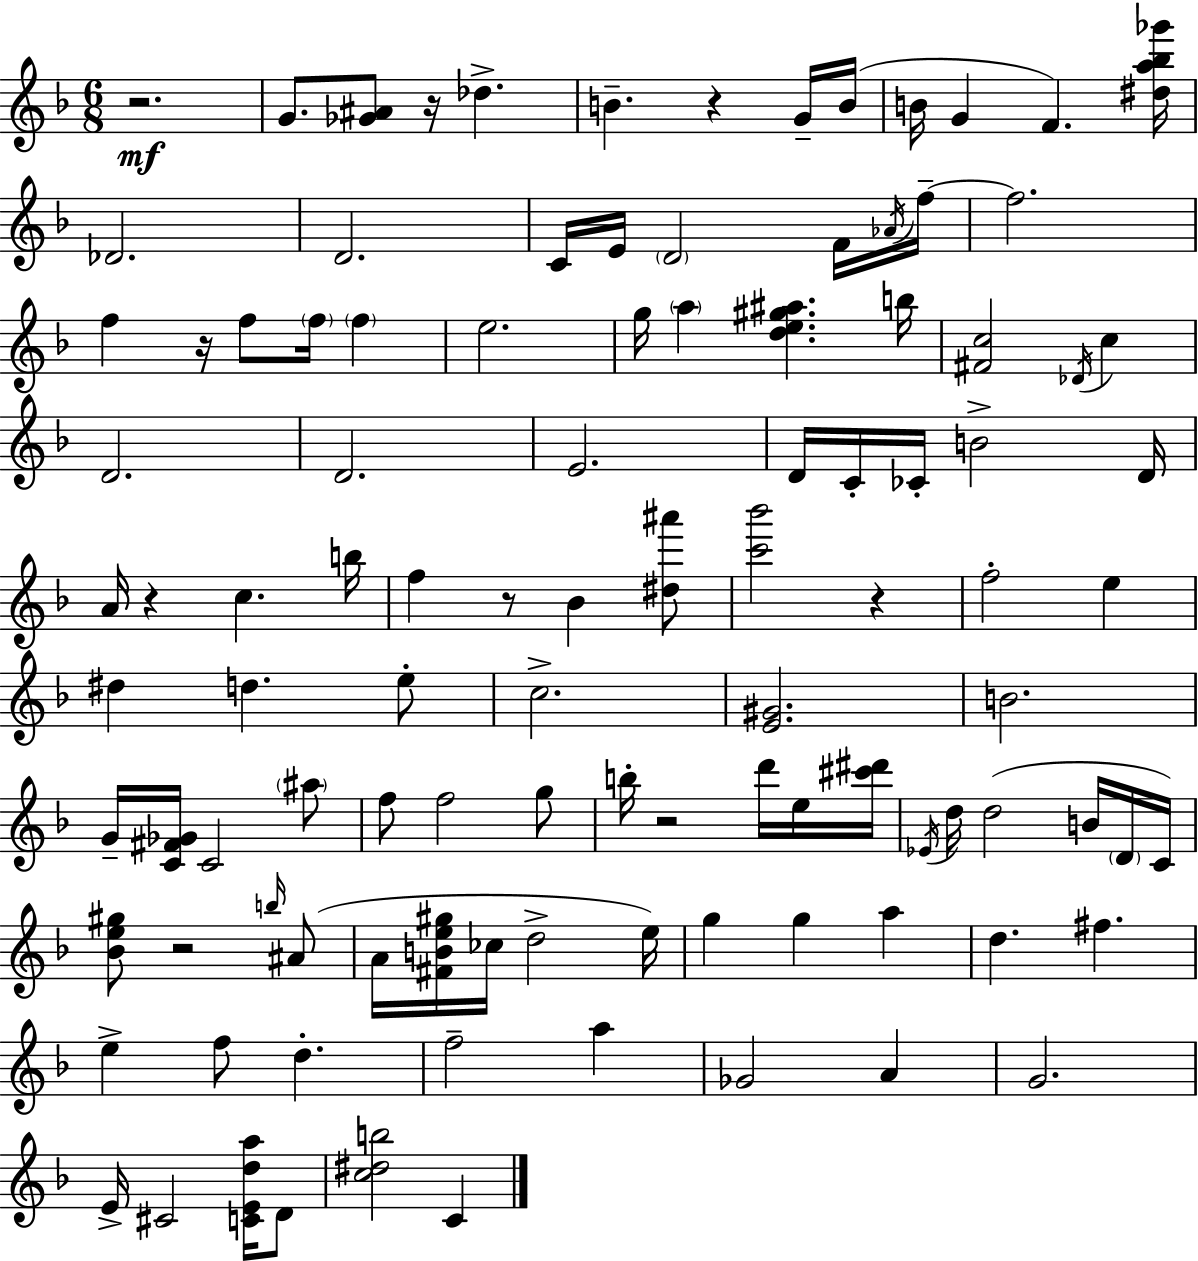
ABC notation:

X:1
T:
M:6/8
L:1/8
K:Dm
!mf!z6 | G3/2 [_G^A] z/2 !accent!_d3 | !tenuto!=B3 z2 !tenuto!G/2 (=B/2 | =B/2 G2 F3) [^da_b_g']/2 |
_D6 | D6 | C/2 E/2 D4 F/2 {/_A/2} !tenuto!f/2- | f6 |
f2 z/2 f f/2 f2 | e6 | g/2 a2 [de^g^a]3 =b/2 | [^Fc]4 {/_D/2} c2 |
D6 | D6 | E6 | D/2 .C/2 ._C/2 !accent!=B4 D/2 |
A/2 z2 c3 =b/2 | f2 z B2 [^d^a'] | [c'b']4 z2 | .f4 e2 |
^d2 =d3 .e | !accent!c6 | [E^G]6 | =B6 |
!tenuto!G/2 [C^F_G]/2 C4 ^a | f f4 g | .=b/2 z4 d'/2 e/2 [^c'^d']/2 | {/_E/2} d/2 (d4 =B/2 D/2 C/2) |
[Be^g] z4 {=b/2} (^A | A/2 [^F=Be^g]/2 _c/2 !accent!d4 e/2) | g2 g2 a2 | d3 ^f3 |
!accent!e2 f .d3 | !tenuto!f4 a2 | _G4 A2 | G6 |
!accent!E/2 ^C4 [=CEda]/2 D | [c^d=b]4 C2 |]